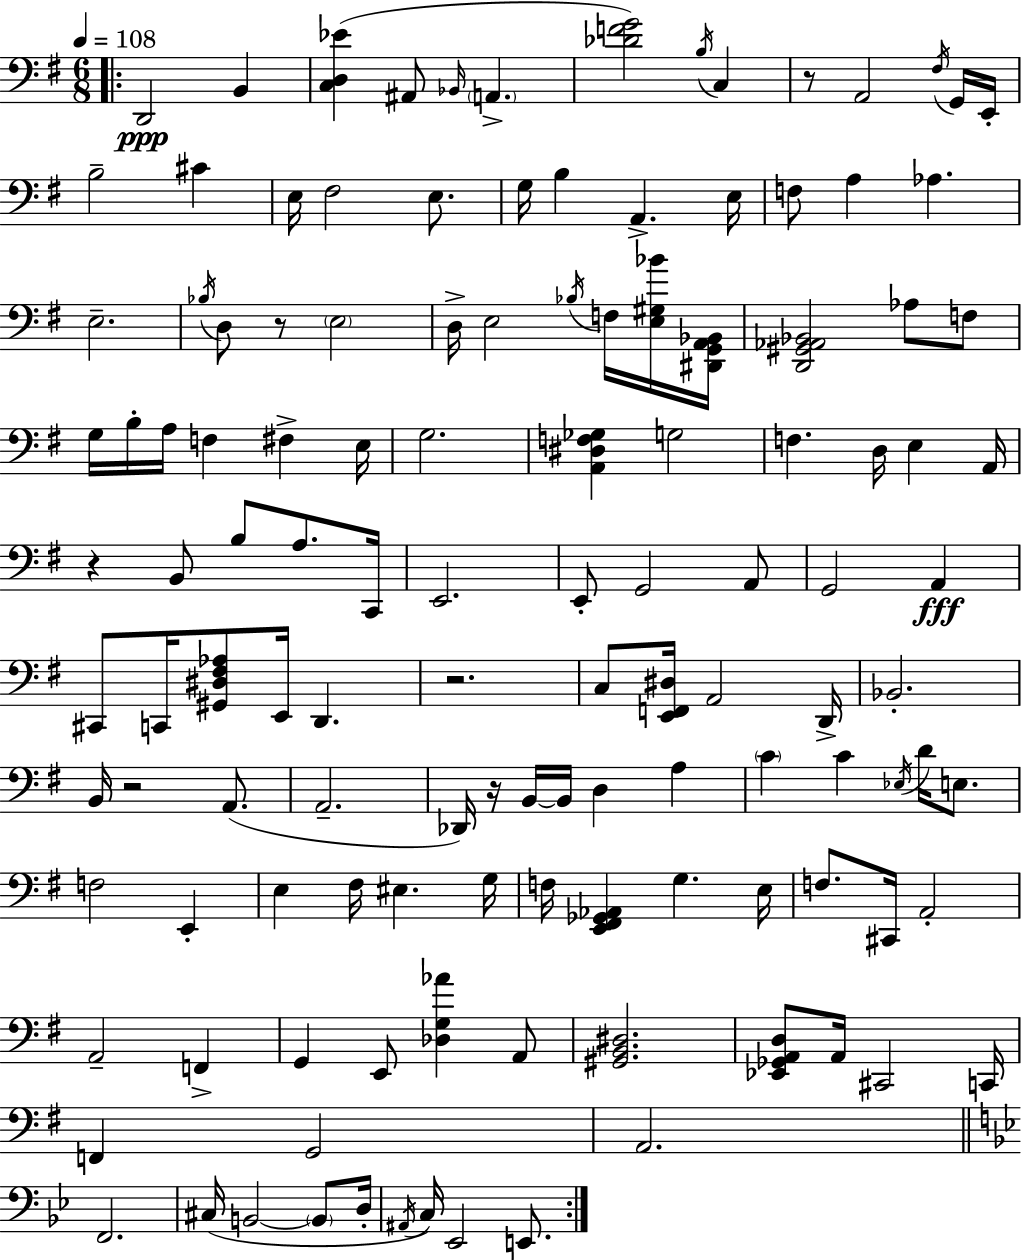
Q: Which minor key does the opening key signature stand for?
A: E minor